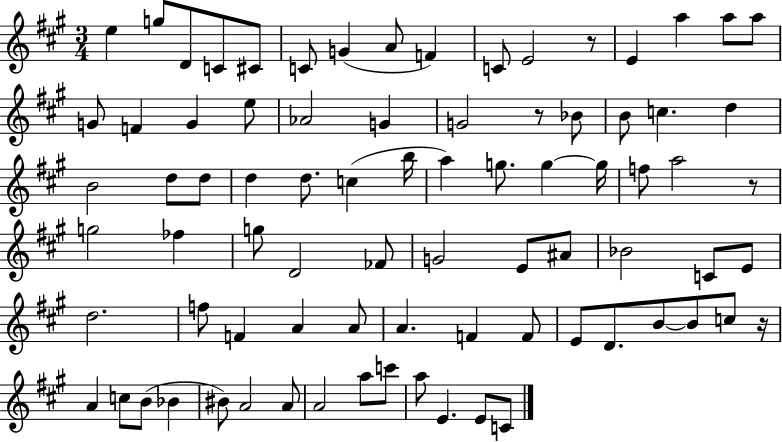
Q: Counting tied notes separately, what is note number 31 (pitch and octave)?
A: D5